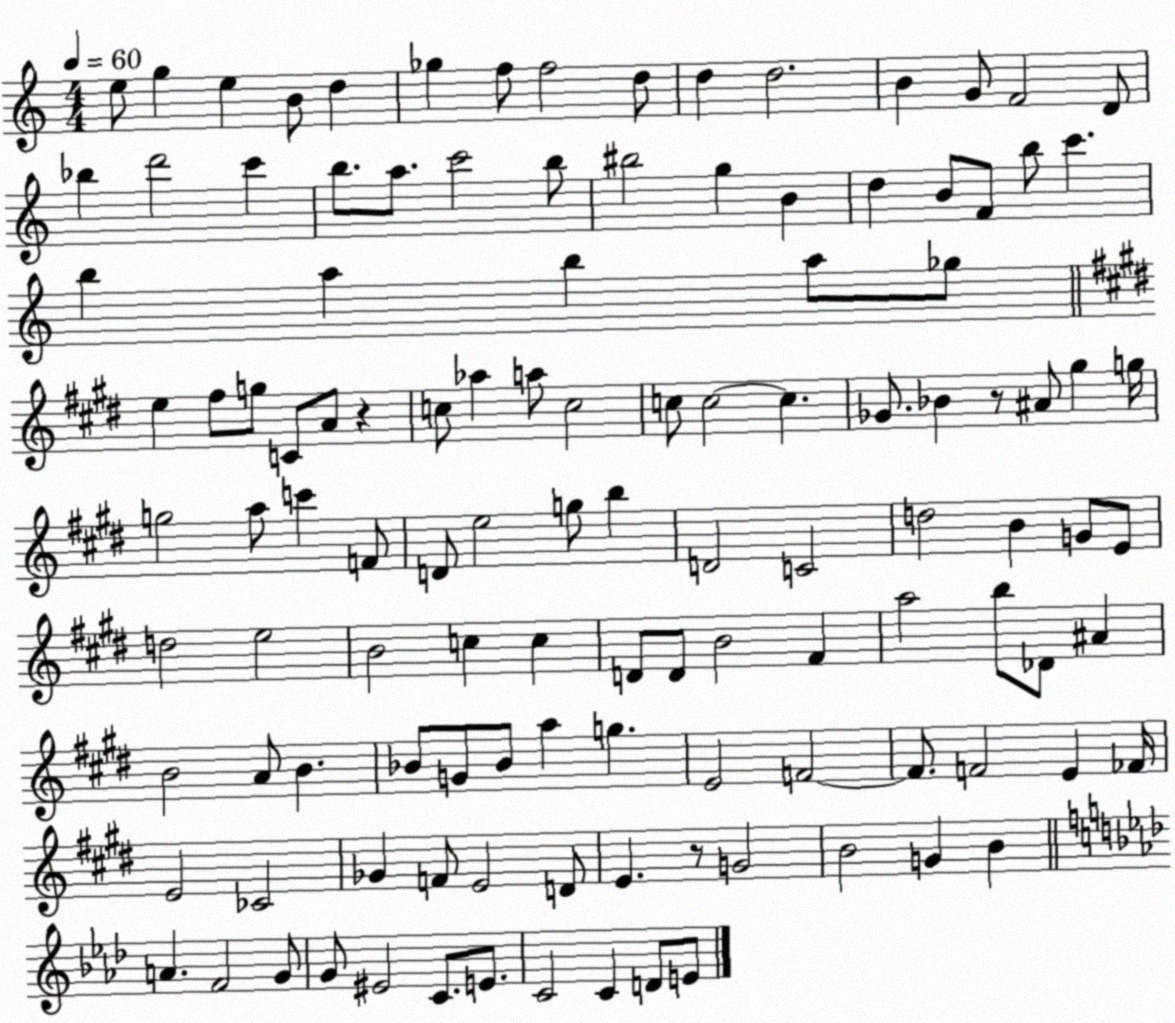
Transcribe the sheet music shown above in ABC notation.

X:1
T:
M:4/4
L:1/8
Q:1/4=60
K:C
e g2 e2 B d2 | _g2 f f4 d | d2 d6 | B2 G F4 D |
_b2 d'4 c'2 | b3/2 a3/2 c'4 b | ^b4 g2 =B2 | d2 B F b c'3 |
b2 a2 b2 a _g ||
K:E
e2 f =g =C A z2 | =c _a2 =a =c4 | =c =c4- =c3 | _G3/2 _B2 z ^A ^g2 =g/2 |
=g4 a =c'2 =F | =D e4 =g b2 | =D4 =C4 | =d4 B2 =G E |
=d4 e4 | B4 =c2 =c2 | =D =D B4 F2 | a4 b _D ^A2 |
B4 A B3 | _B =G _B a2 =g3 | E4 =F4- | =F3/2 =F4 E2 _F/2 |
E4 _C4 | _G2 =F E4 =D | E3 z =G4 | B4 =G2 B2 ||
K:Fm
=A3 F4 G | G ^E4 C3/2 =E3/2 | C4 C2 =D =E |]